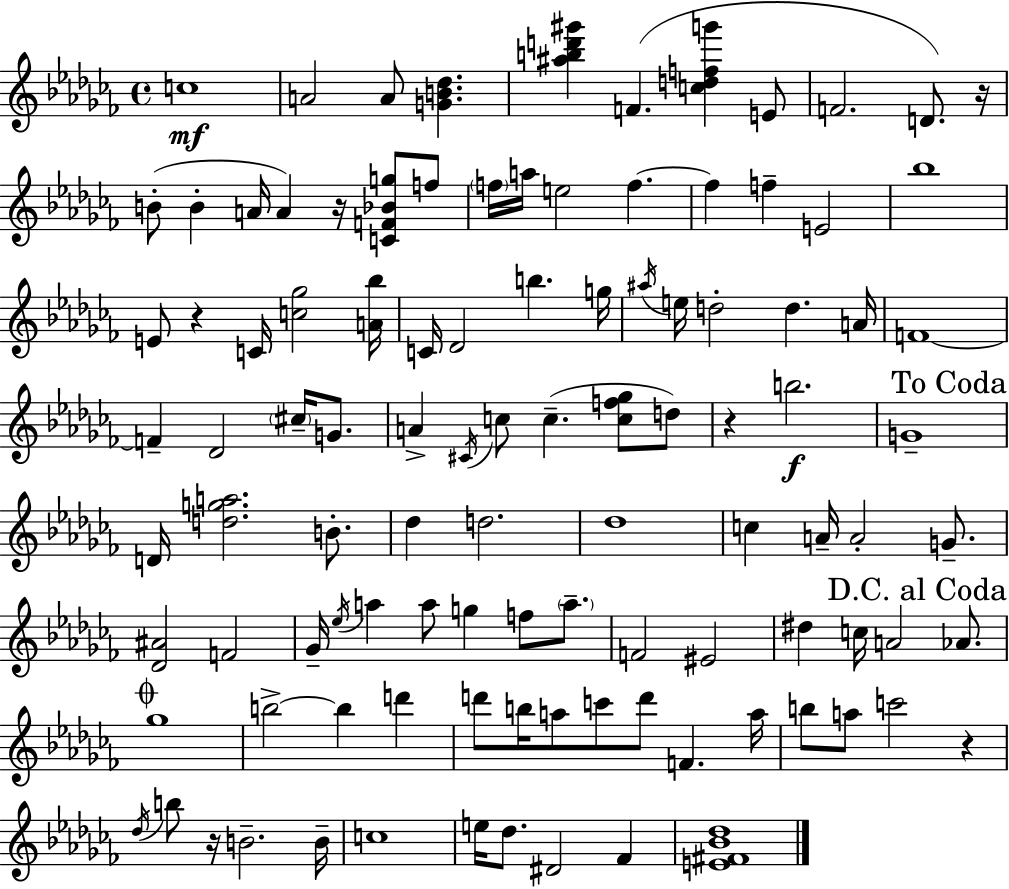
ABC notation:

X:1
T:
M:C
L:1/8
K:Abm
!mf!=c8 | =A4 =A [=G=Bd]3 | [^a=b=d'^g']2 (=F3 [=c=d=f=g']2 =E | =F6 =D3/2) z/2 |
(.=B .=B2 =A/2 =A2) z/2 [=C=F_B=g] =f | =f/2 =a/2 =e4 =f3- | =f2 !tenuto!=f2 =E4 | b8 |
=E z2 =C/2 [=cg]4 [=Ab]/2 | =C/2 D4 =b3 =g/2 | {/^a/2} =e/2 .=d4 =d3 =A/2 | =F8- |
!tenuto!=F2 D4 !tenuto!^c/2 =G3/2 | !accent!=A2 {/^C/2} =c (!tenuto!=c3 [=c=fg] =d) | z2 !f!=b6 | !tenuto!=G8 "^To Coda"|
=D/2 [=d=g=a]6 .=B3/2 | d2 =d6 | d8 | =c2 !tenuto!=A/2 .=A4 !tenuto!=G3/2 |
[D^A]4 =F4 | !tenuto!G/2 {/e/2} =a2 =a =g2 =f !tenuto!=a3/2 | =F4 ^E4 | ^d2 =c/2 =A4 _A3/2 "^D.C. al Coda"|
!coda!g8 | !accent!=b4- =b2 =d'2 | =d' =b/2 =a =c' =d' =F3 =a/2 | =b =a =c'4 z2 |
{/d/2} =b z/2 !tenuto!=B6 !tenuto!=B/2 | =c8 | =e/2 d3/2 ^D4 F2 | [=E^FBd]8 |]